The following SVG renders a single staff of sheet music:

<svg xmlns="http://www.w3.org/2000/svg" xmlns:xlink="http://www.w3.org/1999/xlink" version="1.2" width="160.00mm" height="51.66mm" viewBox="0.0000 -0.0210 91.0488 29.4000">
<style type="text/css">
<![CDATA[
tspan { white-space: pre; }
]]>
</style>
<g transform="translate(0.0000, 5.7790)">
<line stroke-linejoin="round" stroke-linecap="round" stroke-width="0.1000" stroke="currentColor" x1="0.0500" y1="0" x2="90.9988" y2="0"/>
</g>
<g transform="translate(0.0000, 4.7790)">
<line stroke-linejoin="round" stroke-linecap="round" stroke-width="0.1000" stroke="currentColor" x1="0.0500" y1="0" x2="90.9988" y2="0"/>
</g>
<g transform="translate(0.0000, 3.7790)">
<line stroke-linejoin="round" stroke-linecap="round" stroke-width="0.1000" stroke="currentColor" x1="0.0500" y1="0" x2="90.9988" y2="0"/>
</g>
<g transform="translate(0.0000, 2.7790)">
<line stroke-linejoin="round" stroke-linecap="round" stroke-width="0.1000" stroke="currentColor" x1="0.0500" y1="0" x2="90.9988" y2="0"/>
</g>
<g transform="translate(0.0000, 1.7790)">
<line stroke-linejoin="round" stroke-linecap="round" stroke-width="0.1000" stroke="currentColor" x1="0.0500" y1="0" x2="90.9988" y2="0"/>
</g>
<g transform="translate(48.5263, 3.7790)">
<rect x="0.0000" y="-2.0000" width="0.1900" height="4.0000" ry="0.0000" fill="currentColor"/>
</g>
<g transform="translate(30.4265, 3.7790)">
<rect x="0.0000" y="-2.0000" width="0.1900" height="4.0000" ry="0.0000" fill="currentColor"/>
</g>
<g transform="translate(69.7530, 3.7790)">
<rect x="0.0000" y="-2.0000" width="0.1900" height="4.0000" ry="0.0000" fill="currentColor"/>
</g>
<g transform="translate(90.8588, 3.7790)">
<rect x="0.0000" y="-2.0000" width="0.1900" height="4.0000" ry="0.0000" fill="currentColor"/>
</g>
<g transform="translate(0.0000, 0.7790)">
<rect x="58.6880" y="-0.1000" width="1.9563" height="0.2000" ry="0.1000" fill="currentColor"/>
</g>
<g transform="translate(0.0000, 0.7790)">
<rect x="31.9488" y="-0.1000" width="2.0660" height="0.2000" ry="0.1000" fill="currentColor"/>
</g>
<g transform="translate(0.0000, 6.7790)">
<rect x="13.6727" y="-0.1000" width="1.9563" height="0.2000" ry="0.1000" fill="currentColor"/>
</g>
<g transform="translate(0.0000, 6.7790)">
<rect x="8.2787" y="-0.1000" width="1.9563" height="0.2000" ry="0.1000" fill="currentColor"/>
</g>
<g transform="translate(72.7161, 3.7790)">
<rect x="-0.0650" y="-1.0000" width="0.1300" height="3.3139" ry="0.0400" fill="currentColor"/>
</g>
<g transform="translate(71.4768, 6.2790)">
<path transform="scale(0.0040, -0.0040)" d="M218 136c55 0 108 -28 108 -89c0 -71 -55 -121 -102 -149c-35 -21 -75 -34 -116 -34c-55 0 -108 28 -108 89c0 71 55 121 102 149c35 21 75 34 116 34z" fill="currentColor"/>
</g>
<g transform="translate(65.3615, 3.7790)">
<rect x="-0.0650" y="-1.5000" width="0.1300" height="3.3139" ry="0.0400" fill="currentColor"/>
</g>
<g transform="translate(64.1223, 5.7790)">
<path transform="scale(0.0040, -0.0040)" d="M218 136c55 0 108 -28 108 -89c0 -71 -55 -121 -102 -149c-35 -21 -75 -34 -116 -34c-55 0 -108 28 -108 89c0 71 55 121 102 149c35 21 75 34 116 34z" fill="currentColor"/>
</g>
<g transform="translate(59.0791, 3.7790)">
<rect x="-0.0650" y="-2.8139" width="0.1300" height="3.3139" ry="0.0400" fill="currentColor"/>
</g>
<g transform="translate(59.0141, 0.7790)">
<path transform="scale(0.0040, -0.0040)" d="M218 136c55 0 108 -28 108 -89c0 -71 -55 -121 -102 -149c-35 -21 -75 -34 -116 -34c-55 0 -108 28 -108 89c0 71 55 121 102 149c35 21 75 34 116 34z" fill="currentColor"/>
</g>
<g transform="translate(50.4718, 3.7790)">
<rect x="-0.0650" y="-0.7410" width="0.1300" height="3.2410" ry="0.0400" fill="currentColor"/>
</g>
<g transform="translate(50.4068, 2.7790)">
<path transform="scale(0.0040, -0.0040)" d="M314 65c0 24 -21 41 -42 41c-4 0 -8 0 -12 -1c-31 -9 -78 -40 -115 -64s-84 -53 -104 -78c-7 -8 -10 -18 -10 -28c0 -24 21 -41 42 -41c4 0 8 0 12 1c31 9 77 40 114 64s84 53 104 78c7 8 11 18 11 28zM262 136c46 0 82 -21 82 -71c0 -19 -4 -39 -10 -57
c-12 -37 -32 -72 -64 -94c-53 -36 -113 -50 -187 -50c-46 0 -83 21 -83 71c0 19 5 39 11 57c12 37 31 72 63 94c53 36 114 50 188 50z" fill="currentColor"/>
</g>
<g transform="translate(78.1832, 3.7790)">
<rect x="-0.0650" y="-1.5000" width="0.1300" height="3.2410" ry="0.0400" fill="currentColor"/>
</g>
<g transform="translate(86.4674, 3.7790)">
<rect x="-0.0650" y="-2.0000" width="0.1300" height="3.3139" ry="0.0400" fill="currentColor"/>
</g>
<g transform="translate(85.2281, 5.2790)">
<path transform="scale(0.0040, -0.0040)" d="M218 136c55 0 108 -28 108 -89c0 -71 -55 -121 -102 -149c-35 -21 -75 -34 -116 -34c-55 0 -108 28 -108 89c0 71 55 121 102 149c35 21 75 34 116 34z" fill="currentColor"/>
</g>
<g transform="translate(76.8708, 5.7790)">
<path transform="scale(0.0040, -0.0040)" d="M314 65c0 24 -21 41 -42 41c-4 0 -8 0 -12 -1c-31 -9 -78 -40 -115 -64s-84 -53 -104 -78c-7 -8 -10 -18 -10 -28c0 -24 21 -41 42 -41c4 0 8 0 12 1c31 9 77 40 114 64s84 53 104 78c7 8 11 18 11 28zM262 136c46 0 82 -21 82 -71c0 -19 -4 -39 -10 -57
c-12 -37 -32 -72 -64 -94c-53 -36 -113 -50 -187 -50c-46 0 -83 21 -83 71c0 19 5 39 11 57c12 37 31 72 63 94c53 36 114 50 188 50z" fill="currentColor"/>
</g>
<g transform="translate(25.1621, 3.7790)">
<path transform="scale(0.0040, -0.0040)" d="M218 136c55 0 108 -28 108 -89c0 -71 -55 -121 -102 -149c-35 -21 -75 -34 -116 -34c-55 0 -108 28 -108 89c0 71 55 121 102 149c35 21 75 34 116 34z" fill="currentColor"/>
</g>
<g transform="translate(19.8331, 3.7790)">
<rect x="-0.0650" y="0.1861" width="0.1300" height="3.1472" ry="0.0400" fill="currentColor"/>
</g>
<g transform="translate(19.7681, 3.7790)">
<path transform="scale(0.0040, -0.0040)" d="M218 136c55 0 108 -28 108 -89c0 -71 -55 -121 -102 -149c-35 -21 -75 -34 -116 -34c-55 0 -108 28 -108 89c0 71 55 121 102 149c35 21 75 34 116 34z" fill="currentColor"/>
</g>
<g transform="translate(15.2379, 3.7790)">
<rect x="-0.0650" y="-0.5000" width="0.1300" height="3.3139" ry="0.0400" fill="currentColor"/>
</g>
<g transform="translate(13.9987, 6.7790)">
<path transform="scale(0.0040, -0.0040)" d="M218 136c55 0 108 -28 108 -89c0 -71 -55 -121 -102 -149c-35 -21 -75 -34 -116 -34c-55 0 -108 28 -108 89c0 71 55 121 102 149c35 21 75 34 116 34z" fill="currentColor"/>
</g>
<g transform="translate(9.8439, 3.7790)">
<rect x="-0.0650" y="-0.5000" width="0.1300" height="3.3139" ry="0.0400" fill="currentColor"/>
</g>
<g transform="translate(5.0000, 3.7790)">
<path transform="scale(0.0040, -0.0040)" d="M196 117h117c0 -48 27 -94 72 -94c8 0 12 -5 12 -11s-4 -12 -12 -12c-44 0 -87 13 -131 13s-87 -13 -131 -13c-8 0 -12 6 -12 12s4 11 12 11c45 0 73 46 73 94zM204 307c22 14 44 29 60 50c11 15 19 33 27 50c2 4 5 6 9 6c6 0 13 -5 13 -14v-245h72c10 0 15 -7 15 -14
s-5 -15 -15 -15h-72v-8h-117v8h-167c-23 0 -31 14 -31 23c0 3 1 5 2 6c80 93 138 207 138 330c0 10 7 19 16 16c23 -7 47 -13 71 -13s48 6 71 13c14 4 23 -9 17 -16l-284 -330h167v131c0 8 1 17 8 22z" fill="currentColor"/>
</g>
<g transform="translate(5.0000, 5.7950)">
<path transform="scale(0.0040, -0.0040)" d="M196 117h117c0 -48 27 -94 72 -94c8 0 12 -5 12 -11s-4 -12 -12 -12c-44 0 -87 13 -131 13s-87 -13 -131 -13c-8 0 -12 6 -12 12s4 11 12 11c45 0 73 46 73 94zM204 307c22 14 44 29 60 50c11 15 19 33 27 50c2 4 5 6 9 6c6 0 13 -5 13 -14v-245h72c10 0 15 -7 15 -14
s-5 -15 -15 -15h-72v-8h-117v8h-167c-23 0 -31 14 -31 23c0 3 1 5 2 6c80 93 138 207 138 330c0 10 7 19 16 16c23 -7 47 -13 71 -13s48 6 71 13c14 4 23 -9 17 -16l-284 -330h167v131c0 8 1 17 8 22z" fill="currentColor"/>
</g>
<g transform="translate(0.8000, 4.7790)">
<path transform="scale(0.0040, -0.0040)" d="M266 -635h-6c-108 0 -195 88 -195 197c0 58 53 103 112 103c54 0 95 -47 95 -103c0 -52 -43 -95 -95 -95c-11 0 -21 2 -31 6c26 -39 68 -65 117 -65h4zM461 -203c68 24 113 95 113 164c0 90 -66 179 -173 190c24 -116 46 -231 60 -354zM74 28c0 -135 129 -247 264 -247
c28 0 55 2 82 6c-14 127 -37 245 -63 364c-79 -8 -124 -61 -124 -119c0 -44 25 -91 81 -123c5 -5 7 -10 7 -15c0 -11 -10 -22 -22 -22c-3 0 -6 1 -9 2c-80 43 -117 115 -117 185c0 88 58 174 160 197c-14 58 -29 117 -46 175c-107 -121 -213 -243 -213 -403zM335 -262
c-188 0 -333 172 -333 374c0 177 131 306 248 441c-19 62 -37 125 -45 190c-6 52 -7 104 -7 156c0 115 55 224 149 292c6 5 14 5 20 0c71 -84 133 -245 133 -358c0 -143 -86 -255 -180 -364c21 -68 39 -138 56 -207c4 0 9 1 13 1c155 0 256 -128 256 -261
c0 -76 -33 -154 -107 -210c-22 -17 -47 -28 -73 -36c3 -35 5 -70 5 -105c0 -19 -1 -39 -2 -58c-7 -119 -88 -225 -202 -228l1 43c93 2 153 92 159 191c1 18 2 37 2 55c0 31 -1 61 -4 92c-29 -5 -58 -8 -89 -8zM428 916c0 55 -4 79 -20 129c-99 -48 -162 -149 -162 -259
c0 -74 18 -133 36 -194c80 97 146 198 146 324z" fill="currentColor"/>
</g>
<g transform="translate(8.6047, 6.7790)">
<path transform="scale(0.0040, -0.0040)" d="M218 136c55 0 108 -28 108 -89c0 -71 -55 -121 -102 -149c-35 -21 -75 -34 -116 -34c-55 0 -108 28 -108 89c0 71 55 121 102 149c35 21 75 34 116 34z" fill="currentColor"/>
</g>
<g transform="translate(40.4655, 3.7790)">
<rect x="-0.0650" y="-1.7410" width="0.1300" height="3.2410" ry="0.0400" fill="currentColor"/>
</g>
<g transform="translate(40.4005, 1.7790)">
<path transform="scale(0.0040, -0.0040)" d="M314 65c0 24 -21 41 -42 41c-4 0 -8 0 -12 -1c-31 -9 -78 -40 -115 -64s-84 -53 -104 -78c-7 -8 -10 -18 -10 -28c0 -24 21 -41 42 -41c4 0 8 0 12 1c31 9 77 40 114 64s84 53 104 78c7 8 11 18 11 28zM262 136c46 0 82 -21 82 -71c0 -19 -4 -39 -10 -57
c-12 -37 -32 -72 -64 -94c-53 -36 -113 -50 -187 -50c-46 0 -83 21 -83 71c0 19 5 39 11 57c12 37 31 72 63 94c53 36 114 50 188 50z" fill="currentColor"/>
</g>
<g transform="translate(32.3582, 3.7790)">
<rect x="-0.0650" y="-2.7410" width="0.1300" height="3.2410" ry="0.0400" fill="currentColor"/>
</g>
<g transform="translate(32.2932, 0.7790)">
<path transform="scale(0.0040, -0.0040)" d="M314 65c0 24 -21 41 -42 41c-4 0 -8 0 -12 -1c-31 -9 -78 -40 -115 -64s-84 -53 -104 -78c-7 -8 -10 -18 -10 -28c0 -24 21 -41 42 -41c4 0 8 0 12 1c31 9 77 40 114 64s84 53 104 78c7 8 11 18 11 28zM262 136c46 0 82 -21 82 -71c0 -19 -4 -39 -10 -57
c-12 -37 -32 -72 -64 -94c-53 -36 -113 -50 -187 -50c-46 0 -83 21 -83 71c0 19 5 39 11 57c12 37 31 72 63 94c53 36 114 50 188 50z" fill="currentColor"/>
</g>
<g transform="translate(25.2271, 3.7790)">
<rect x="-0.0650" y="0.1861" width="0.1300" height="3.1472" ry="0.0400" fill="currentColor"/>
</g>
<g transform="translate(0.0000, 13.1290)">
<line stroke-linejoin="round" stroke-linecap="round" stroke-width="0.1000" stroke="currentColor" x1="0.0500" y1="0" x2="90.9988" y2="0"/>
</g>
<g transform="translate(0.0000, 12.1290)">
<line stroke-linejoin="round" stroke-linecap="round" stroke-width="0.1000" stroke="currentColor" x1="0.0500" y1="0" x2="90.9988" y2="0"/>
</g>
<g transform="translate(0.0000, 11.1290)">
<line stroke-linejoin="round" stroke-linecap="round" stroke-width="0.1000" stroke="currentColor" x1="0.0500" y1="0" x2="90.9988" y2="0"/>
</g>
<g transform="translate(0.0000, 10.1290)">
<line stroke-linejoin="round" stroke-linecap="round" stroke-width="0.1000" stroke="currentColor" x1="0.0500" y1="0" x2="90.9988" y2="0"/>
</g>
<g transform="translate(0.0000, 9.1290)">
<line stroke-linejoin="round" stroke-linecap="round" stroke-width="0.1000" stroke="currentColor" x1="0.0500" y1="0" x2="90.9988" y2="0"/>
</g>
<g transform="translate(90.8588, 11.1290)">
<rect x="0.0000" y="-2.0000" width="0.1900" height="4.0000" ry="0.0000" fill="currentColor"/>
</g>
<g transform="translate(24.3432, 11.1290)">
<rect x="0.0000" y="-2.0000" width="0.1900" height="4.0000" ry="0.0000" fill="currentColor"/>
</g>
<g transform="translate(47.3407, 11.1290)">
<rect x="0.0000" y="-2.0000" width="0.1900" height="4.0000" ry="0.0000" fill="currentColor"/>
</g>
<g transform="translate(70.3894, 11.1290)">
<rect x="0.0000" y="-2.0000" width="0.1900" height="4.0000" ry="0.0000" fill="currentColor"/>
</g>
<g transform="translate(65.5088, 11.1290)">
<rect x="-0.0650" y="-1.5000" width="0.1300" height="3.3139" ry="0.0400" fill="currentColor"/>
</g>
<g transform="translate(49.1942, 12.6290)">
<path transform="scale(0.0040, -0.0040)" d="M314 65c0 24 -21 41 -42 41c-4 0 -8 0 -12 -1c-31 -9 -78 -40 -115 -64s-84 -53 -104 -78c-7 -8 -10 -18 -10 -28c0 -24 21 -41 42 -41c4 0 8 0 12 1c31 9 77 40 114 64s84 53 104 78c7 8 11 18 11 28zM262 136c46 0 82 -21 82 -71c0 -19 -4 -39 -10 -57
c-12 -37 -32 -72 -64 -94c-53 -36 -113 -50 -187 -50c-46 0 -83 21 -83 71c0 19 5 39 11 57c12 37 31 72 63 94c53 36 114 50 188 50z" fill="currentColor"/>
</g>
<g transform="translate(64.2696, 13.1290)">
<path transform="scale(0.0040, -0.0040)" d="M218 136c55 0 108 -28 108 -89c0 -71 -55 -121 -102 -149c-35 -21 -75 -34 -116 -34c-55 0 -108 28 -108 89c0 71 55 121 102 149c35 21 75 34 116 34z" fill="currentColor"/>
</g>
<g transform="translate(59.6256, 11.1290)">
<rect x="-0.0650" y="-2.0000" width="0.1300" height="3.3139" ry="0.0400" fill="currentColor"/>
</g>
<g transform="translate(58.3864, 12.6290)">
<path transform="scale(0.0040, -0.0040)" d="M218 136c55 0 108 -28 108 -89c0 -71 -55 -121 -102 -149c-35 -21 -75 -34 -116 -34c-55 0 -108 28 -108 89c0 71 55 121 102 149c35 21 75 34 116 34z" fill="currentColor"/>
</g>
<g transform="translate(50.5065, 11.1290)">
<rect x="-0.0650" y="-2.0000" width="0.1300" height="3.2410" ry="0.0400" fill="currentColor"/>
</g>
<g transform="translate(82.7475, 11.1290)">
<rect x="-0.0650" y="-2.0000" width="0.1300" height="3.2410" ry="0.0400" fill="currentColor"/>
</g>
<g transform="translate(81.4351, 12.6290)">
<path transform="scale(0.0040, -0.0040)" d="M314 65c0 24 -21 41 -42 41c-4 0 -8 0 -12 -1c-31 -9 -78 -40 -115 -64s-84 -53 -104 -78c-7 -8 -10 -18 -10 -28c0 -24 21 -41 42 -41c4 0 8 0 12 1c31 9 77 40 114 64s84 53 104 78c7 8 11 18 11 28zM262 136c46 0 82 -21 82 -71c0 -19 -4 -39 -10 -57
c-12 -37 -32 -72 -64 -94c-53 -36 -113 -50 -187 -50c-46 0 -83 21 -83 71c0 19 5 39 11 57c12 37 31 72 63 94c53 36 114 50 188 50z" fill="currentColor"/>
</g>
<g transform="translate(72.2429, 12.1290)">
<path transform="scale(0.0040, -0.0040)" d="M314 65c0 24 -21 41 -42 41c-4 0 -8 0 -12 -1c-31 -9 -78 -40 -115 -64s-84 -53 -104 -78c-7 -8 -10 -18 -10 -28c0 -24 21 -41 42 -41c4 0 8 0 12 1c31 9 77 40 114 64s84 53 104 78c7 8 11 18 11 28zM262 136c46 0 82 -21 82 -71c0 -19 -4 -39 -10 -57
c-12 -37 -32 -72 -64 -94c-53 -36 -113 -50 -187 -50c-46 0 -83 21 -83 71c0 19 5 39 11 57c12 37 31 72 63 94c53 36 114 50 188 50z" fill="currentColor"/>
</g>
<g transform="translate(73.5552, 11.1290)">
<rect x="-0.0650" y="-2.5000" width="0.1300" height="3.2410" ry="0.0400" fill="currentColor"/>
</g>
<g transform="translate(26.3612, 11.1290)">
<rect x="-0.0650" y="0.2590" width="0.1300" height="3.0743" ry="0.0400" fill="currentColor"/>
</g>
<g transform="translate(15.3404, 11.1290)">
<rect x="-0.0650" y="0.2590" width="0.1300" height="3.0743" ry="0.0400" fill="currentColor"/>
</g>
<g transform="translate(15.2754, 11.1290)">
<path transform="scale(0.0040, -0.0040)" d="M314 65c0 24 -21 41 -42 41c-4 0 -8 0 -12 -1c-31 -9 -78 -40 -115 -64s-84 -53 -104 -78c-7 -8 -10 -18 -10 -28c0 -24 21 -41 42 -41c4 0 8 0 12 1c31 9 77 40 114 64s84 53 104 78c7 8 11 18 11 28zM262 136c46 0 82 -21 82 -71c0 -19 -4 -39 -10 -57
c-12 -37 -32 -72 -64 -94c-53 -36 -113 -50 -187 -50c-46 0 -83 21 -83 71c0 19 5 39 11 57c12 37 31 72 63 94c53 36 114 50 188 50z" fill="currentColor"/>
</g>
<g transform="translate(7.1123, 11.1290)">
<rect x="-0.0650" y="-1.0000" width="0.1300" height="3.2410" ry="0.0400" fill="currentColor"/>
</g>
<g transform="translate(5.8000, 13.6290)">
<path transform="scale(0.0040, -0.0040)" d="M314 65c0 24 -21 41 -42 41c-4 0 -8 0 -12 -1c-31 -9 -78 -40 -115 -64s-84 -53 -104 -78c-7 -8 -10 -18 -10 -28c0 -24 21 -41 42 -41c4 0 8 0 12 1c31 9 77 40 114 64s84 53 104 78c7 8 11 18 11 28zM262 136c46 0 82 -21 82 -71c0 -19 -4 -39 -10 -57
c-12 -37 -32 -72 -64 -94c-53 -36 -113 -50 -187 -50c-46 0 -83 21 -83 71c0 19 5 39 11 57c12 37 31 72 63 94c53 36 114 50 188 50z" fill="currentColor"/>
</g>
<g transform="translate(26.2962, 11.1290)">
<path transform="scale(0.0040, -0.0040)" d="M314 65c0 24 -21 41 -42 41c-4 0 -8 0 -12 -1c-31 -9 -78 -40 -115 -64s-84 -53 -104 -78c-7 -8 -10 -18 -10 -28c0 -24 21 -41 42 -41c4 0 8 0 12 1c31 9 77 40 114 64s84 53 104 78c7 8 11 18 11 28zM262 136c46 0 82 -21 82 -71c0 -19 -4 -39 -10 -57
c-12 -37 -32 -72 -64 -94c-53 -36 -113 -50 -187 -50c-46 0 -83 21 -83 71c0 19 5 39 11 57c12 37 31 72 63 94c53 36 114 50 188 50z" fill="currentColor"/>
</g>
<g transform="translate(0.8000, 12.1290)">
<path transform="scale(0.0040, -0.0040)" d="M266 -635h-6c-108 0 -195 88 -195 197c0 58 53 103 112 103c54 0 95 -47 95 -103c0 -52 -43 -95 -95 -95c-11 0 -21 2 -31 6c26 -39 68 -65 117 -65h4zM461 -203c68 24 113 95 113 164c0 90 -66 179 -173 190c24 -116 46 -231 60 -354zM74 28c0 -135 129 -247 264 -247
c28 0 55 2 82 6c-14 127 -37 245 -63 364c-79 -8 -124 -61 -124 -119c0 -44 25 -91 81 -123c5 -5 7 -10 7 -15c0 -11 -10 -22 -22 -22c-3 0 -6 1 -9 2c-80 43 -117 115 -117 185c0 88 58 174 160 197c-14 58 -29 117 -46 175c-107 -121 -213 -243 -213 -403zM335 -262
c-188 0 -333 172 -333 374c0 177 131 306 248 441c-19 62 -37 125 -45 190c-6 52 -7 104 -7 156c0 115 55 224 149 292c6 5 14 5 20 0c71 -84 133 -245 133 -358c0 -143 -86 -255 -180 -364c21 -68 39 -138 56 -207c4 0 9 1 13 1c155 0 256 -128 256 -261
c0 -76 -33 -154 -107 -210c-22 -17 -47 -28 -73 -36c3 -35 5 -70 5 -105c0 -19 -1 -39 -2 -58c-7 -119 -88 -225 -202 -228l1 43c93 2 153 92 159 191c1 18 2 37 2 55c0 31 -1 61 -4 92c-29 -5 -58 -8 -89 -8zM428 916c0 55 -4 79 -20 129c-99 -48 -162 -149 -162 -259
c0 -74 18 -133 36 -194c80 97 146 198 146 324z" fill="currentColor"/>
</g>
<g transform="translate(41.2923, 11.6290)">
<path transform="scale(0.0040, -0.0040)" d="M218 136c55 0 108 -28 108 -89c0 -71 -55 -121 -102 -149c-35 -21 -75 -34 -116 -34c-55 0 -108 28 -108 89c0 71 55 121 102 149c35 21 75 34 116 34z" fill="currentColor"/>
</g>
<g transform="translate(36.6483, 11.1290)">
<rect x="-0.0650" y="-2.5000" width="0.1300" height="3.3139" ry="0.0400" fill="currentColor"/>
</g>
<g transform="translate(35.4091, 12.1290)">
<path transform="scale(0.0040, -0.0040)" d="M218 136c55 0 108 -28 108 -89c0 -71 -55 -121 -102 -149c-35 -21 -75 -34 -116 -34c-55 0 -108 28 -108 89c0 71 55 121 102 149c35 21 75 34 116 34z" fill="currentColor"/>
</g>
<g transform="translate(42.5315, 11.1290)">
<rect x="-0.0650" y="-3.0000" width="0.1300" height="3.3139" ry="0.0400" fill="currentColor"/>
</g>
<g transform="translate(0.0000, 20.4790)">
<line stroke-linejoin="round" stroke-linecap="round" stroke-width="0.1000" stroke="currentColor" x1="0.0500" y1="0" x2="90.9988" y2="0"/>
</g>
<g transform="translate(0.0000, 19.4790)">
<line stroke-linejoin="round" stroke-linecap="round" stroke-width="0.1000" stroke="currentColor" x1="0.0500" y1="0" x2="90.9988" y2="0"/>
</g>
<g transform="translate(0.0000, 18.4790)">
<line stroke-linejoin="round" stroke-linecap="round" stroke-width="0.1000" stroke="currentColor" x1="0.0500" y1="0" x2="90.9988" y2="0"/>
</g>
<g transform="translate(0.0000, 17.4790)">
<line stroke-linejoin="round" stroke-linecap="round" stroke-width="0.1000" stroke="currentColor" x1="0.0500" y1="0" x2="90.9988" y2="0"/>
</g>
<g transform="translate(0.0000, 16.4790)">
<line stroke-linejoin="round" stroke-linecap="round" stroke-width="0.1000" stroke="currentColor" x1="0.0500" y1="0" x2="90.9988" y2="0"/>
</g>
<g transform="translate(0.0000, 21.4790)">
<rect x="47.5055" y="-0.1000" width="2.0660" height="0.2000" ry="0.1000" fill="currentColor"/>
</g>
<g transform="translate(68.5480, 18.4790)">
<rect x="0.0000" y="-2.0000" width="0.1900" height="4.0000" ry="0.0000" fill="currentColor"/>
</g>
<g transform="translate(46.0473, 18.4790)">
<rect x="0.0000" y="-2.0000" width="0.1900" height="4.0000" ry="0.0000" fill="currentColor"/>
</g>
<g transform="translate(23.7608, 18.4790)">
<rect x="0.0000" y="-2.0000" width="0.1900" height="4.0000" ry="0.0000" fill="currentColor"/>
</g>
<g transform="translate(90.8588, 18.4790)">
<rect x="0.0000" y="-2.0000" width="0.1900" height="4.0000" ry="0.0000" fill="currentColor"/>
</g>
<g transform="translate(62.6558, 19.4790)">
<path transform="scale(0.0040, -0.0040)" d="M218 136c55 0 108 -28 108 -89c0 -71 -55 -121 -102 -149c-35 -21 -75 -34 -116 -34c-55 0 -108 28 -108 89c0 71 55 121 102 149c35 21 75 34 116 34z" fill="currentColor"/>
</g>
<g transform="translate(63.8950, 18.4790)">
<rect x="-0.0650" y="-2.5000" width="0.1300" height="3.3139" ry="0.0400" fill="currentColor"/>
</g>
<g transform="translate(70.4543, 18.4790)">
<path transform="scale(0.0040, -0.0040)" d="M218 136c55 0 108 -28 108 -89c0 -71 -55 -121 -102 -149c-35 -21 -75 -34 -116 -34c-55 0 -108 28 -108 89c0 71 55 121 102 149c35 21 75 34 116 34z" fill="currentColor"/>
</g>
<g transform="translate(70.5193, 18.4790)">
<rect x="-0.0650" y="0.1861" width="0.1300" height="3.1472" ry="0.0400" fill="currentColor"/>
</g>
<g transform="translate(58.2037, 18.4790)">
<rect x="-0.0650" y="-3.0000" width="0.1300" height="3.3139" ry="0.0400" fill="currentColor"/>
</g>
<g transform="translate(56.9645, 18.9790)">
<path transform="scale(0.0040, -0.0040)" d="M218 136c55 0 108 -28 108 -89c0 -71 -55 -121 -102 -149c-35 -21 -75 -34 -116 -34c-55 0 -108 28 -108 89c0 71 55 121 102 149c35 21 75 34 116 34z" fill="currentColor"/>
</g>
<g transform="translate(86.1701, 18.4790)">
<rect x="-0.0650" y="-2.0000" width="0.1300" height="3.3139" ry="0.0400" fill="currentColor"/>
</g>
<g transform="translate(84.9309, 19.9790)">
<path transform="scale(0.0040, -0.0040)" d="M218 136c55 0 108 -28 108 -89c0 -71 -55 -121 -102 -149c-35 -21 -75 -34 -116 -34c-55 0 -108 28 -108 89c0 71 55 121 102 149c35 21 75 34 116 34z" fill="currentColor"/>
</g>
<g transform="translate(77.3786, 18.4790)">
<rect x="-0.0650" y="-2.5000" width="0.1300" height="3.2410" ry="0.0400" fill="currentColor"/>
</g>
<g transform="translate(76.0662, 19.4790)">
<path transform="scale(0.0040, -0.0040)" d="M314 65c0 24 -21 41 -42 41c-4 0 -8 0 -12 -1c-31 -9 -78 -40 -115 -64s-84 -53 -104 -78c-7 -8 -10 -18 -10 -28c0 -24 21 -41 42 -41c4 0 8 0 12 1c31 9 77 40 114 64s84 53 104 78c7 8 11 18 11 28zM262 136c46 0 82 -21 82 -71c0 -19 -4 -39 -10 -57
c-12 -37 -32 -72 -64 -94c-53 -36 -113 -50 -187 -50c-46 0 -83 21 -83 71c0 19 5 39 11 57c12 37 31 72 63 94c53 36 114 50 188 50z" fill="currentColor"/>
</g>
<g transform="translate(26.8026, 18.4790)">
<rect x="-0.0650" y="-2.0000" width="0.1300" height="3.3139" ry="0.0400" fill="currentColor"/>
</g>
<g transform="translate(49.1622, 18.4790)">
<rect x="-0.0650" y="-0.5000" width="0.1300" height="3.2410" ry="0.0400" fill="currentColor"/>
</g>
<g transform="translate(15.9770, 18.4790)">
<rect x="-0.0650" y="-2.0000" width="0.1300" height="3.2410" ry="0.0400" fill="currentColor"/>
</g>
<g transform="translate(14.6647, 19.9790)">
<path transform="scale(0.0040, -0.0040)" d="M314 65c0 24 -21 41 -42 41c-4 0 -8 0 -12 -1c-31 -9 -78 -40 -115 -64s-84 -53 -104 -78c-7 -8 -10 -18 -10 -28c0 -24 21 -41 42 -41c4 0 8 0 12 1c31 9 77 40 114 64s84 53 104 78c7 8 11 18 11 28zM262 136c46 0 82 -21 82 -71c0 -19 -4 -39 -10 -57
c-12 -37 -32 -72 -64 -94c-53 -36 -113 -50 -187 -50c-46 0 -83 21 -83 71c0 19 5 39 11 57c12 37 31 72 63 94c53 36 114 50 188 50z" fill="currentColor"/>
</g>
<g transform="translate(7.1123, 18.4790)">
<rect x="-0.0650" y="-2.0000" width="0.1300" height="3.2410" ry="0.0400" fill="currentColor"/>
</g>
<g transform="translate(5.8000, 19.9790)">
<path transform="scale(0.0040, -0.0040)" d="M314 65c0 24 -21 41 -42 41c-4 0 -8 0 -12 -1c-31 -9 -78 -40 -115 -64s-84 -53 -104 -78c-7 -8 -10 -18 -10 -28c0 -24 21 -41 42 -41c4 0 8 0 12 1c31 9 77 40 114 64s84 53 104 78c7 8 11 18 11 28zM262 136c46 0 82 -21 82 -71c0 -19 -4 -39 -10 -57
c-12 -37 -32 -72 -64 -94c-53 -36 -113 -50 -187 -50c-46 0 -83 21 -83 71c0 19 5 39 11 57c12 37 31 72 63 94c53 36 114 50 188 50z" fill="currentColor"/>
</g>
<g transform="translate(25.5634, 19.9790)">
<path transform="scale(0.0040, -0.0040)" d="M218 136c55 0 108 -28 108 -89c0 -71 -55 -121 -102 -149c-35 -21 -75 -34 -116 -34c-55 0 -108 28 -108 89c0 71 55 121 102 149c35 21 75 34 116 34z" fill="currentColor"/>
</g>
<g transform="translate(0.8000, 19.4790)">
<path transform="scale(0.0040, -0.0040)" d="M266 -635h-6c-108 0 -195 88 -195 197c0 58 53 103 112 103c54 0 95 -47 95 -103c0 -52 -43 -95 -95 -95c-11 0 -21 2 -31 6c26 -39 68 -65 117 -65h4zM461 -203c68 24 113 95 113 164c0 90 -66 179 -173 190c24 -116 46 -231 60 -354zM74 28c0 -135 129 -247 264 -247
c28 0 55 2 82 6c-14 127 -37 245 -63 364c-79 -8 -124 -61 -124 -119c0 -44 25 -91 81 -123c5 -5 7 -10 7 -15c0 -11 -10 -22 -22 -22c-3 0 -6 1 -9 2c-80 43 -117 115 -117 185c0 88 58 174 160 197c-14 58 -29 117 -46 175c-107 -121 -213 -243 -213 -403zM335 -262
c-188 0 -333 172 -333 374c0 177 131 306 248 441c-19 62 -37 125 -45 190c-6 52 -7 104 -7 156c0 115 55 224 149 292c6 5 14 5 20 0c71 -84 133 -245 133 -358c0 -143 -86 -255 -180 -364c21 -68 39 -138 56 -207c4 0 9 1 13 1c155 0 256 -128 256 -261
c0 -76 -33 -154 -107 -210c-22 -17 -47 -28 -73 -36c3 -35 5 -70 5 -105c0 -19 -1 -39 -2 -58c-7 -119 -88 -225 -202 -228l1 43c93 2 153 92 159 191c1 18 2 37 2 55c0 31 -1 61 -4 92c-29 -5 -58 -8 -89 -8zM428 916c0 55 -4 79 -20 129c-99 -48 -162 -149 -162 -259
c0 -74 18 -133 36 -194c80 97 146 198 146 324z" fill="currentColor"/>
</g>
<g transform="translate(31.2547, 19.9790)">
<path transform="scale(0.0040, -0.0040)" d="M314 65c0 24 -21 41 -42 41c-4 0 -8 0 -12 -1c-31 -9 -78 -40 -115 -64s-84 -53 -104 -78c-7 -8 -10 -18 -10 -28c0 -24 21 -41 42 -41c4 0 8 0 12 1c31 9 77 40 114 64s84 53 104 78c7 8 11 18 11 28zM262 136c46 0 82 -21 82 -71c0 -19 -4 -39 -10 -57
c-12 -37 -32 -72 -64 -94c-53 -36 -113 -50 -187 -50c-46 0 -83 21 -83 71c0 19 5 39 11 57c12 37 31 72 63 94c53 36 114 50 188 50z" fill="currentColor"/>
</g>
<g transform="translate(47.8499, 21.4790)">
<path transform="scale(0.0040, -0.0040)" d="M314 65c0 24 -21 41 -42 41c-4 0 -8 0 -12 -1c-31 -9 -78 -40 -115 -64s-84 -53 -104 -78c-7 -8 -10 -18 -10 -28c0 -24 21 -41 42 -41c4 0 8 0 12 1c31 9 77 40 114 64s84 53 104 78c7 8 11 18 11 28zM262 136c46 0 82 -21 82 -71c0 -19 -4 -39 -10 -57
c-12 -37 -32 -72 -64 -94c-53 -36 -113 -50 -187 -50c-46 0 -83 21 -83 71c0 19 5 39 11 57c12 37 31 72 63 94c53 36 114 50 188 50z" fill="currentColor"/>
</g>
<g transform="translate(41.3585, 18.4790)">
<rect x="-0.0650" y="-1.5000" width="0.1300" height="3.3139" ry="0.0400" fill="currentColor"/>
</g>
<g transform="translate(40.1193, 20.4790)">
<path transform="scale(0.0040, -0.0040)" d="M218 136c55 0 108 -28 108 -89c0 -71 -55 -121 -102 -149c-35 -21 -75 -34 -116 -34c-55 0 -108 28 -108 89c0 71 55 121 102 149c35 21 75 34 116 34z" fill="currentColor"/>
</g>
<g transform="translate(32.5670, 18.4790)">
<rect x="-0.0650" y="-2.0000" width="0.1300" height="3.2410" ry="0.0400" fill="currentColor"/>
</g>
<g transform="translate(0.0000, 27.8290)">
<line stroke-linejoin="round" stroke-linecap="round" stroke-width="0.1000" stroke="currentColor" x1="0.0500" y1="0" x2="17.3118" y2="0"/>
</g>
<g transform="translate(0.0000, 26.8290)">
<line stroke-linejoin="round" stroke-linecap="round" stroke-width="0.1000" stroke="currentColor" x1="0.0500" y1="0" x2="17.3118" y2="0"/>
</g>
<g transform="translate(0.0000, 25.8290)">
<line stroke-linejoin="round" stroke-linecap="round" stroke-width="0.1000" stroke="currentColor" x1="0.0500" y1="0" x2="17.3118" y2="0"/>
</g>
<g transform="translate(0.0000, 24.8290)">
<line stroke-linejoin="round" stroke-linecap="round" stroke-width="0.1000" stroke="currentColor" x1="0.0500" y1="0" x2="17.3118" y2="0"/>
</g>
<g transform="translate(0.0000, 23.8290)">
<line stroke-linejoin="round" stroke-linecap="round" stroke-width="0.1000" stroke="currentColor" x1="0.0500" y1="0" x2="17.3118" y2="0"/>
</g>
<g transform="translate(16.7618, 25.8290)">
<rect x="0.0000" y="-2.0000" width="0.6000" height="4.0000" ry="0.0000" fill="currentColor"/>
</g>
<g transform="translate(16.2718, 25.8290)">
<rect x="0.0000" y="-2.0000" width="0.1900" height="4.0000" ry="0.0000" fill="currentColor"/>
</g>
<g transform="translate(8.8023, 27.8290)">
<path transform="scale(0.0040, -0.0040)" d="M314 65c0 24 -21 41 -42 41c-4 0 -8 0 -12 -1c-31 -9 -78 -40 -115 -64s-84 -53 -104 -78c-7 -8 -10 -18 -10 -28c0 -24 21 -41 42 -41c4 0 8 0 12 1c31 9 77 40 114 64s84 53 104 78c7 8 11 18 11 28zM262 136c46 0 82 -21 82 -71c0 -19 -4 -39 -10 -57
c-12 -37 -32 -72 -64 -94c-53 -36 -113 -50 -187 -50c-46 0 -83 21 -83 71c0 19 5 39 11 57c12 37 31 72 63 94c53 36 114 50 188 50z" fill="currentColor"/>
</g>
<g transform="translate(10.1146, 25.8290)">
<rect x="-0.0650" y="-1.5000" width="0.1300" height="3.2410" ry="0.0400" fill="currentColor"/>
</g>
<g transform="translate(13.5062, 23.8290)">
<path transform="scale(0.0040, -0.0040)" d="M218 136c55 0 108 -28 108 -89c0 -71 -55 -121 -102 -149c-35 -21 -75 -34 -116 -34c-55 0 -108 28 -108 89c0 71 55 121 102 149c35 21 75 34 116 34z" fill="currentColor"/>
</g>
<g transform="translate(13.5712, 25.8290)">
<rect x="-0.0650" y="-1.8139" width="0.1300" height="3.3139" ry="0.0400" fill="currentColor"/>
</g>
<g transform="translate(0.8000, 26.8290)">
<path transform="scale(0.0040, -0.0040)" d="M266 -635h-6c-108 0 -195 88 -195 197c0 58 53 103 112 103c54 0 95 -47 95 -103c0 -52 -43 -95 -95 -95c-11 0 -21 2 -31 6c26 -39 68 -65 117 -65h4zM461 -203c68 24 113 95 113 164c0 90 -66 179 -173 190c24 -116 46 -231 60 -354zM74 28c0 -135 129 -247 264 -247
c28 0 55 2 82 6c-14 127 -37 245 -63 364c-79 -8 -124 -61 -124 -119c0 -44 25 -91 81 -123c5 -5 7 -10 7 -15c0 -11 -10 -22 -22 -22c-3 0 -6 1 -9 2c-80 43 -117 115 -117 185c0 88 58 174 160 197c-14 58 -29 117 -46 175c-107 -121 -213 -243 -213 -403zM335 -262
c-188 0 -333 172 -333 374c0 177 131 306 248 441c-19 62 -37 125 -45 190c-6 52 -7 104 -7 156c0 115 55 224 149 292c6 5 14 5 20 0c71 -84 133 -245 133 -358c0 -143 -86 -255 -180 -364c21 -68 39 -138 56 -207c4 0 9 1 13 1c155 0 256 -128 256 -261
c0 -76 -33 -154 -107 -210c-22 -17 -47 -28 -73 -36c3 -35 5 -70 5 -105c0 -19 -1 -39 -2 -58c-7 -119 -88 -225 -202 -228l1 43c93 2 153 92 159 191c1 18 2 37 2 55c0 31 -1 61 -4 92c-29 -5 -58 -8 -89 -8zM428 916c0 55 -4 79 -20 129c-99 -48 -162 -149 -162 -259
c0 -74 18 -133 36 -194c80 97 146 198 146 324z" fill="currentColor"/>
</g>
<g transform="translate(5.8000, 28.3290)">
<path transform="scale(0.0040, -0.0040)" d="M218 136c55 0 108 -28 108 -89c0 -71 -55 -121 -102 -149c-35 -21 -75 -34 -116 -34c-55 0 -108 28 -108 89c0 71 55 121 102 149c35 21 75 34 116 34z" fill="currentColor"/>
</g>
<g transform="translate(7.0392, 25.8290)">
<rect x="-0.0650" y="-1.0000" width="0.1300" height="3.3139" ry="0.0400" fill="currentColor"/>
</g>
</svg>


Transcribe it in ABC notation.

X:1
T:
M:4/4
L:1/8
K:C
C2 C2 B2 B2 | a4 f4 | d4 a2 E2 | D2 E4 F2 |
D4 B4 | B4 G2 A2 | F4 F2 E2 | G4 F4 |
F4 F4 | F2 F4 E2 | C4 A2 G2 | B2 G4 F2 |
D2 E4 f2 |]